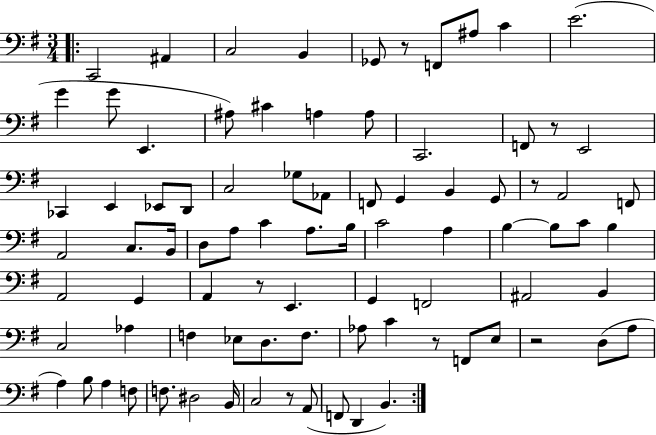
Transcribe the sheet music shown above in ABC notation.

X:1
T:
M:3/4
L:1/8
K:G clef=bass
|: C,,4 ^A,,2 | C,4 B,,2 | _G,, z =F,, ^A, C2 | (E6 |
G2 G E,,3 | ^A,) ^C2 =A,2 =A, | C,,6 | =F,, z E,,4 |
_C,,2 E,,2 _E,, D,, | C,4 _G, _A,, | =F,, G,,2 B,,2 G,, | z A,,4 =F,, |
A,,4 C,3/2 B,,/2 | D, A, C2 A,3/2 B,/2 | C4 A,2 | B,2- B, C B,2 |
A,,4 G,,2 | A,,2 z E,,3 | G,,2 =F,,4 | ^A,,4 B,,2 |
C,4 _A,2 | =F,2 _E, D,3/2 =F,3/2 | _A, C2 z =F,, E, | z4 (D, A, |
A,2) B, A,2 =F, | =F,3/2 ^D,4 B,,/2 | C,4 z (A,, | =F,, D,,2 B,,3) :|